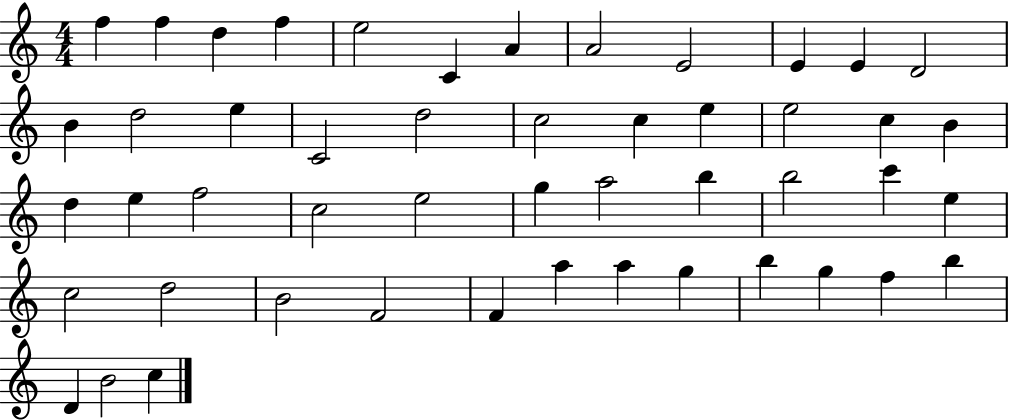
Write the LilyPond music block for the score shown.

{
  \clef treble
  \numericTimeSignature
  \time 4/4
  \key c \major
  f''4 f''4 d''4 f''4 | e''2 c'4 a'4 | a'2 e'2 | e'4 e'4 d'2 | \break b'4 d''2 e''4 | c'2 d''2 | c''2 c''4 e''4 | e''2 c''4 b'4 | \break d''4 e''4 f''2 | c''2 e''2 | g''4 a''2 b''4 | b''2 c'''4 e''4 | \break c''2 d''2 | b'2 f'2 | f'4 a''4 a''4 g''4 | b''4 g''4 f''4 b''4 | \break d'4 b'2 c''4 | \bar "|."
}